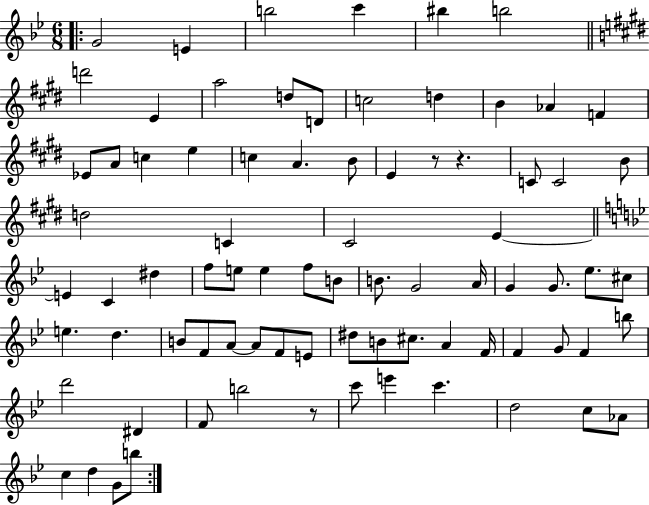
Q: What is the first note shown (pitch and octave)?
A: G4